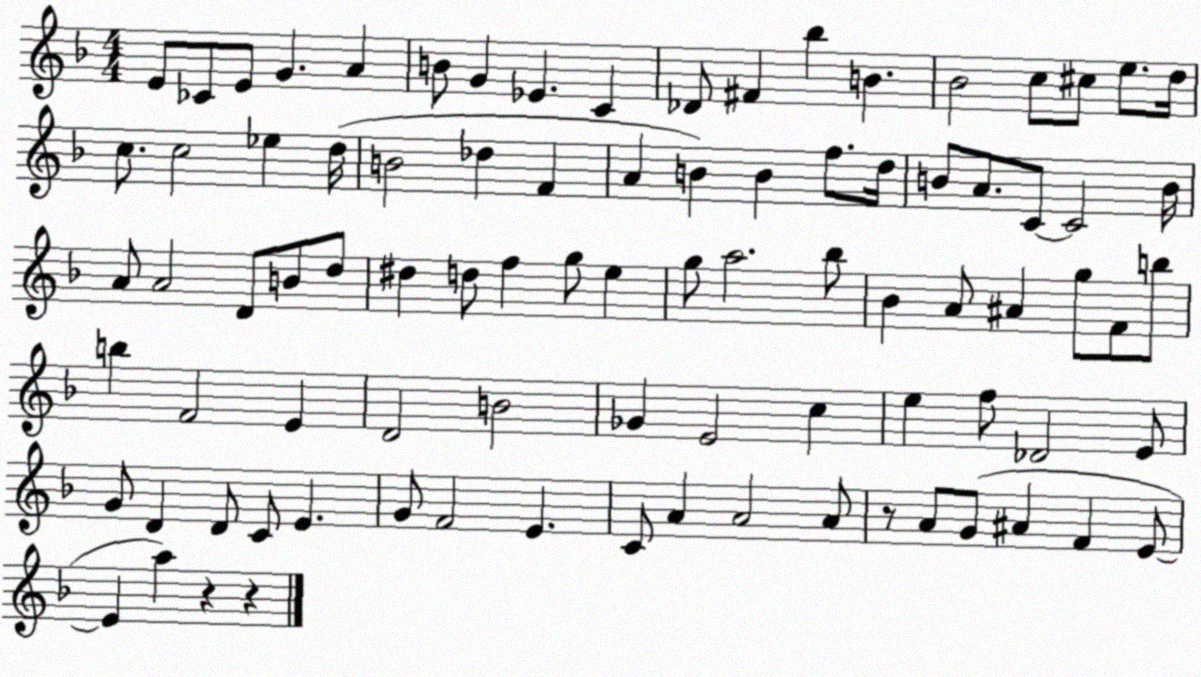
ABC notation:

X:1
T:
M:4/4
L:1/8
K:F
E _C E G3 A2 | =B G2 _E3 C2 | _D ^F2 b2 =B3 | B4 c ^c e3/2 d/2 |
c3/2 c4 _e2 (d/2 | =B4 _d2 F2 | A2 =B2) =B2 f3/2 d/2 | =B A3/2 C- C4 =B/2 |
A A4 D =B d | ^d2 =d f2 g e2 | g a6 b | B2 A ^A2 g F =b |
=b2 F4 E2 | D4 =B4 | _G2 E4 c2 | e2 f _D4 E |
G D2 D C E3 | G F4 E3 | C A2 A4 A | z A (G ^A2 F2 E- |
E2 a2) z2 z2 |]